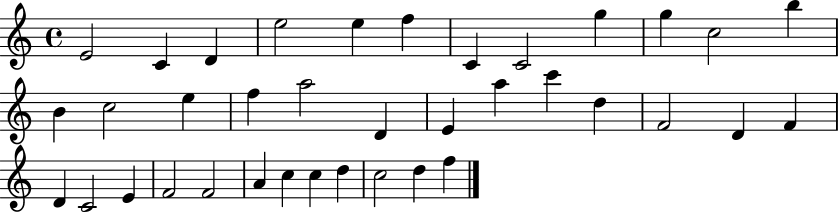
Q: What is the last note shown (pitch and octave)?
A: F5